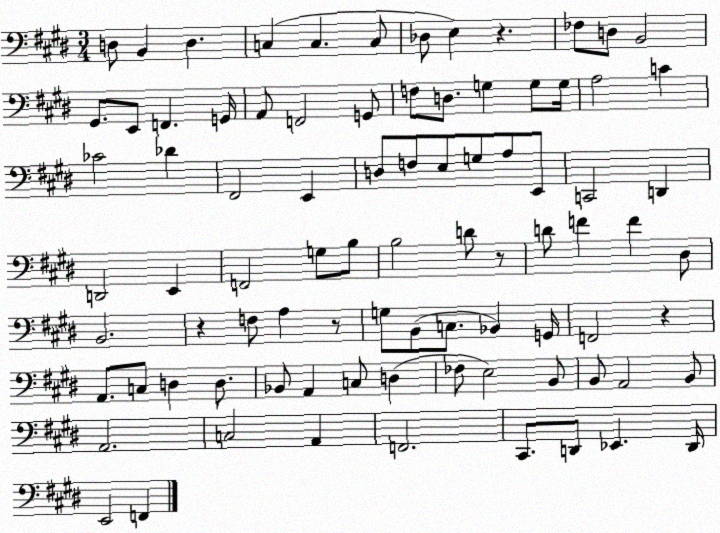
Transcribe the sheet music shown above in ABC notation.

X:1
T:
M:3/4
L:1/8
K:E clef=bass
=D, B,,2 =D,3 | (=C,2 =C,3 =C, | _D, E,2) z3 | _F, =D, B,,4 |
G,,3/2 E,, =F,,3 =G,,/2 | A,, =F,,4 =G,, | =F, =D,3/2 =G,2 =G, =G,/2 | A,4 =C2 |
_C4 _D2 | F,,4 E,,2 | =D, =F, E, =G, A, E,, | =C,,4 =D,,2 |
=D,,4 E,,2 | =F,,4 =G, B, | B,4 =D z | =D =F2 =F2 ^D, |
B,,6 | z2 =F, A,2 z | =G, (B,, =C,3/2 _B,,2) =G,,/2 | =F,,4 z2 |
A,,3/2 =C, =D,2 =D,3/2 | _B,, A,,2 =C, (=D,2 | _F, E,4) B,, | B,, A,,4 B,, |
A,,6 | =C,4 A,,2 | =F,,6 | C,,3/2 =D,, _E,,3 =D,,/2 |
E,,4 =F,,2 |]